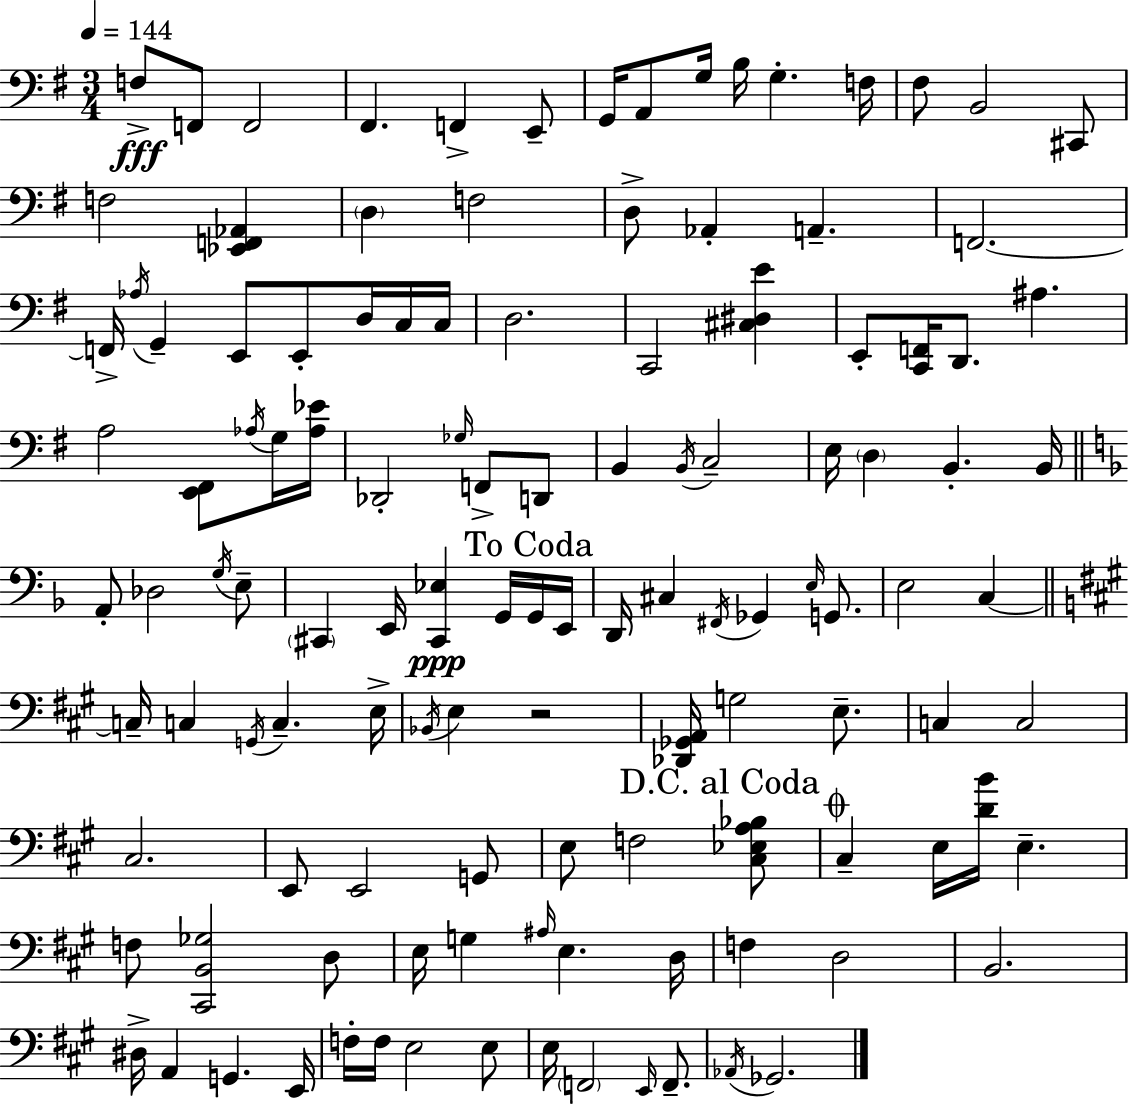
F3/e F2/e F2/h F#2/q. F2/q E2/e G2/s A2/e G3/s B3/s G3/q. F3/s F#3/e B2/h C#2/e F3/h [Eb2,F2,Ab2]/q D3/q F3/h D3/e Ab2/q A2/q. F2/h. F2/s {Ab3/s} G2/q E2/e E2/e D3/s C3/s C3/s D3/h. C2/h [C#3,D#3,E4]/q E2/e [C2,F2]/s D2/e. A#3/q. A3/h [E2,F#2]/e {Ab3/s} G3/s [Ab3,Eb4]/s Db2/h {Gb3/s} F2/e D2/e B2/q {B2/s} C3/h E3/s D3/q B2/q. B2/s A2/e Db3/h {G3/s} E3/e C#2/q E2/s [C#2,Eb3]/q G2/s G2/s E2/s D2/s C#3/q {F#2/s} Gb2/q {E3/s} G2/e. E3/h C3/q C3/s C3/q {G2/s} C3/q. E3/s {Bb2/s} E3/q R/h [Db2,Gb2,A2]/s G3/h E3/e. C3/q C3/h C#3/h. E2/e E2/h G2/e E3/e F3/h [C#3,Eb3,A3,Bb3]/e C#3/q E3/s [D4,B4]/s E3/q. F3/e [C#2,B2,Gb3]/h D3/e E3/s G3/q {A#3/s} E3/q. D3/s F3/q D3/h B2/h. D#3/s A2/q G2/q. E2/s F3/s F3/s E3/h E3/e E3/s F2/h {E2/s} F2/e. {Ab2/s} Gb2/h.